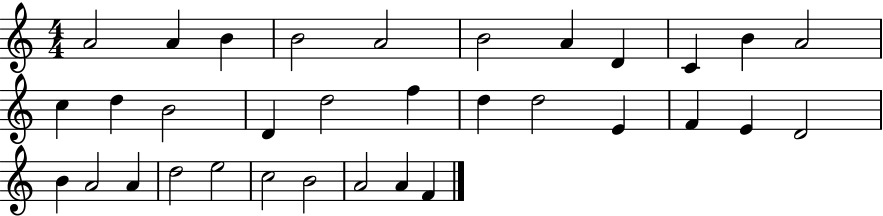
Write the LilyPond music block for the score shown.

{
  \clef treble
  \numericTimeSignature
  \time 4/4
  \key c \major
  a'2 a'4 b'4 | b'2 a'2 | b'2 a'4 d'4 | c'4 b'4 a'2 | \break c''4 d''4 b'2 | d'4 d''2 f''4 | d''4 d''2 e'4 | f'4 e'4 d'2 | \break b'4 a'2 a'4 | d''2 e''2 | c''2 b'2 | a'2 a'4 f'4 | \break \bar "|."
}